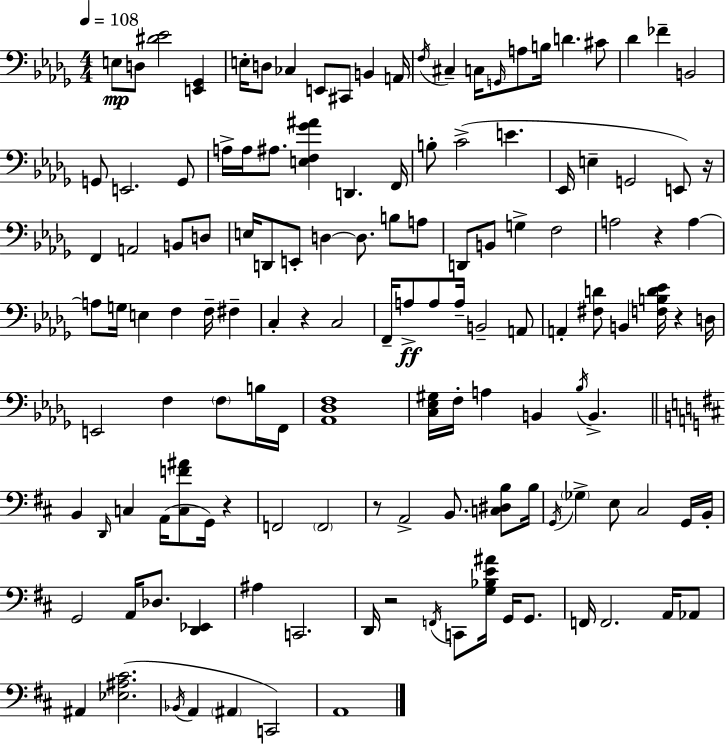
E3/e D3/e [D#4,Eb4]/h [E2,Gb2]/q E3/s D3/e Cb3/q E2/e C#2/e B2/q A2/s {F3/s} C#3/q C3/s {G2/s} A3/e B3/s D4/q. C#4/e Db4/q Fb4/q B2/h G2/e E2/h. G2/e A3/s A3/s A#3/e. [E3,F3,Gb4,A#4]/q D2/q. F2/s B3/e C4/h E4/q. Eb2/s E3/q G2/h E2/e R/s F2/q A2/h B2/e D3/e E3/s D2/e E2/e D3/q D3/e. B3/e A3/e D2/e B2/e G3/q F3/h A3/h R/q A3/q A3/e G3/s E3/q F3/q F3/s F#3/q C3/q R/q C3/h F2/s A3/e A3/e A3/s B2/h A2/e A2/q [F#3,D4]/e B2/q [F3,B3,D4,Eb4]/s R/q D3/s E2/h F3/q F3/e B3/s F2/s [Ab2,Db3,F3]/w [C3,Eb3,G#3]/s F3/s A3/q B2/q {Bb3/s} B2/q. B2/q {D2/s} C3/q A2/s [C3,F4,A#4]/e G2/s R/q F2/h F2/h R/e A2/h B2/e. [C3,D#3,B3]/e B3/s {G2/s} Gb3/q E3/e C#3/h G2/s B2/s G2/h A2/s Db3/e. [D2,Eb2]/q A#3/q C2/h. D2/s R/h {F2/s} C2/e [G3,Bb3,E4,A#4]/s G2/s G2/e. F2/s F2/h. A2/s Ab2/e A#2/q [Eb3,A#3,C#4]/h. {Bb2/s} A2/q A#2/q C2/h A2/w